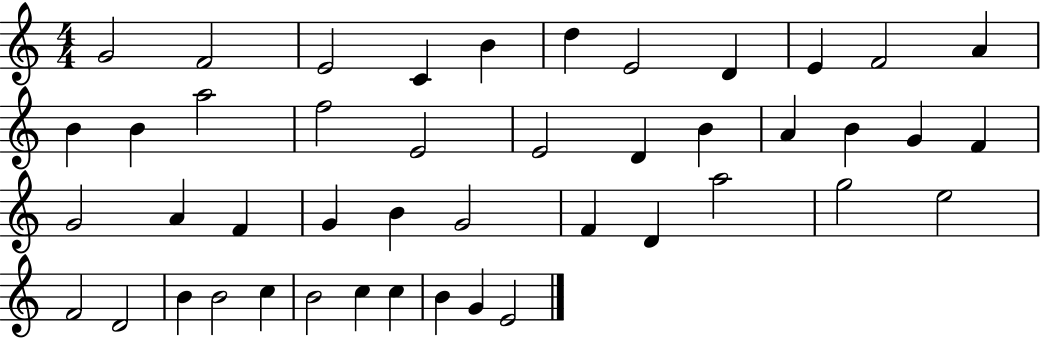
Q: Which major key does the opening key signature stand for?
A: C major